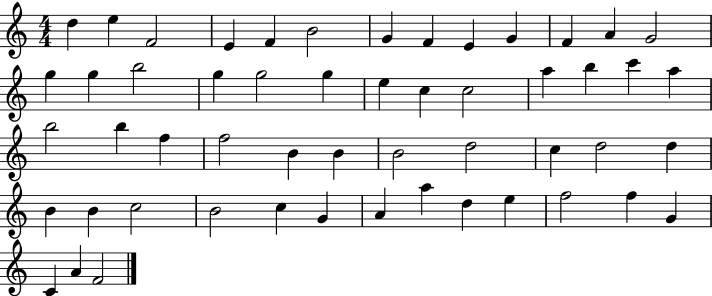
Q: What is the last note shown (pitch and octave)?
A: F4